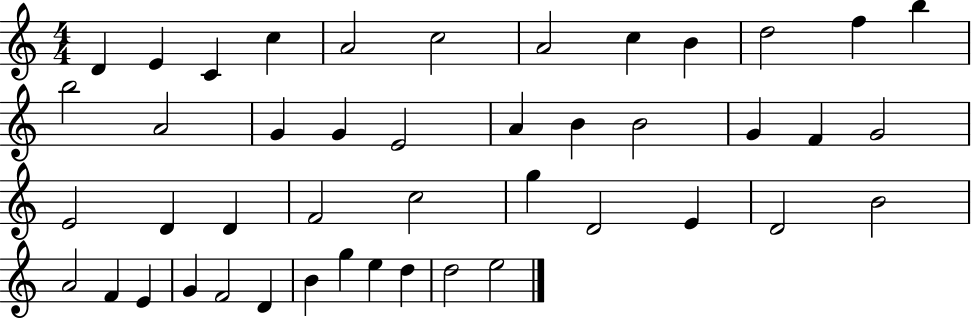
{
  \clef treble
  \numericTimeSignature
  \time 4/4
  \key c \major
  d'4 e'4 c'4 c''4 | a'2 c''2 | a'2 c''4 b'4 | d''2 f''4 b''4 | \break b''2 a'2 | g'4 g'4 e'2 | a'4 b'4 b'2 | g'4 f'4 g'2 | \break e'2 d'4 d'4 | f'2 c''2 | g''4 d'2 e'4 | d'2 b'2 | \break a'2 f'4 e'4 | g'4 f'2 d'4 | b'4 g''4 e''4 d''4 | d''2 e''2 | \break \bar "|."
}